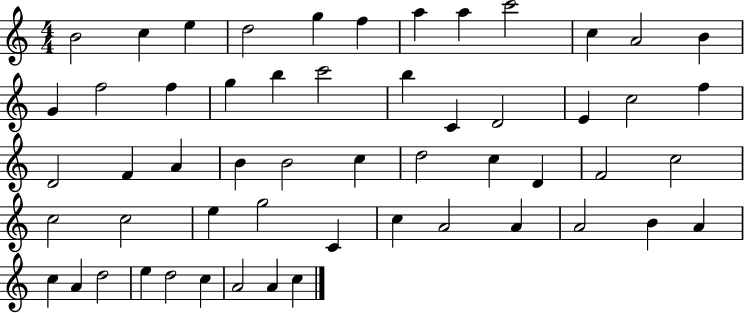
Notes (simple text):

B4/h C5/q E5/q D5/h G5/q F5/q A5/q A5/q C6/h C5/q A4/h B4/q G4/q F5/h F5/q G5/q B5/q C6/h B5/q C4/q D4/h E4/q C5/h F5/q D4/h F4/q A4/q B4/q B4/h C5/q D5/h C5/q D4/q F4/h C5/h C5/h C5/h E5/q G5/h C4/q C5/q A4/h A4/q A4/h B4/q A4/q C5/q A4/q D5/h E5/q D5/h C5/q A4/h A4/q C5/q